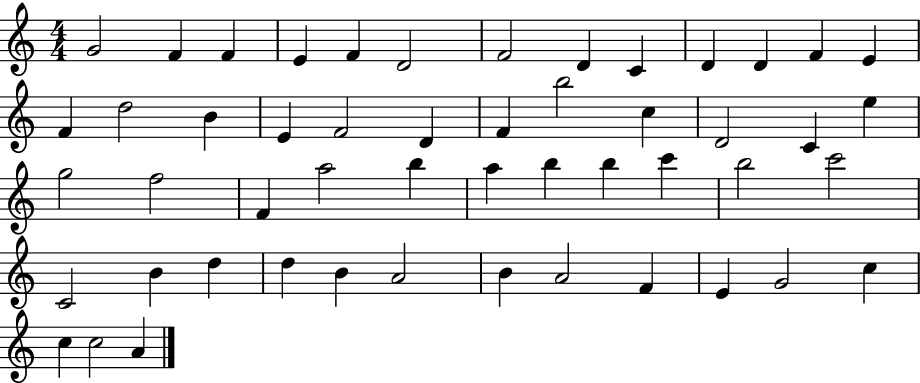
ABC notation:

X:1
T:
M:4/4
L:1/8
K:C
G4 F2 F2 | E2 F2 D4 | F4 D2 C2 | D2 D2 F2 E2 |
F2 d4 B2 | E2 F4 D2 | F2 b4 c2 | D4 C2 e2 |
g4 f4 | F2 a4 b2 | a2 b2 b2 c'2 | b4 c'4 |
C4 B2 d2 | d2 B2 A4 | B2 A4 F2 | E2 G4 c2 |
c2 c4 A2 |]